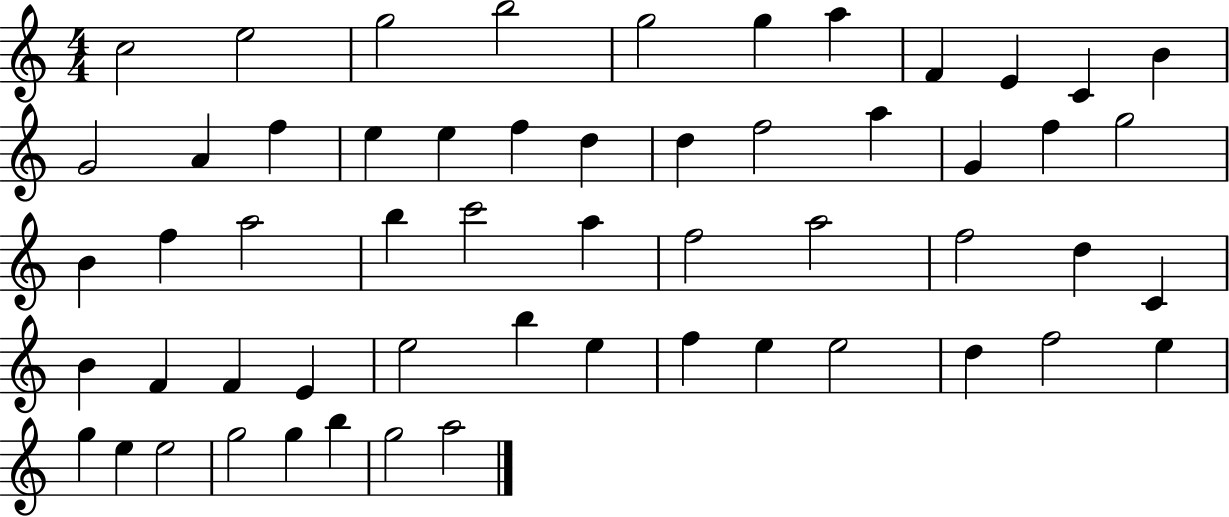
C5/h E5/h G5/h B5/h G5/h G5/q A5/q F4/q E4/q C4/q B4/q G4/h A4/q F5/q E5/q E5/q F5/q D5/q D5/q F5/h A5/q G4/q F5/q G5/h B4/q F5/q A5/h B5/q C6/h A5/q F5/h A5/h F5/h D5/q C4/q B4/q F4/q F4/q E4/q E5/h B5/q E5/q F5/q E5/q E5/h D5/q F5/h E5/q G5/q E5/q E5/h G5/h G5/q B5/q G5/h A5/h